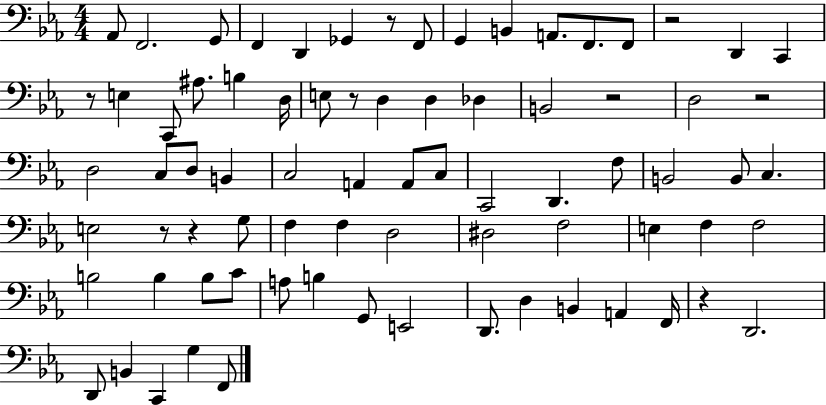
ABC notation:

X:1
T:
M:4/4
L:1/8
K:Eb clef=bass
A,, F,,6 G,, | F,,2 D,,2 _G,,2 z F,, | G,,2 =B,,2 =A,,3/2 F,,3/2 F,, | z4 D,,2 C,,2 |
z =E,2 C,, ^A,3/2 =B,2 D,/2 | =E, z D,2 D,2 _D,2 | =B,,4 z4 | D,4 z4 |
D,4 C, D, =B,,2 | C,4 =A,,2 =A,, C, | C,,4 D,,3 F, | =B,,4 =B,, C,3 |
=E,4 z z2 G, | F,2 F,2 D,4 | ^D,4 F,4 | =E,2 F,2 F,4 |
=B,4 =B,2 =B, C | =A, =B,2 G,, =E,,4 | D,,3/2 D,2 =B,,2 =A,,2 F,,/2 | z2 D,,6 |
D,, =B,,2 C,,2 G,2 F,, |]